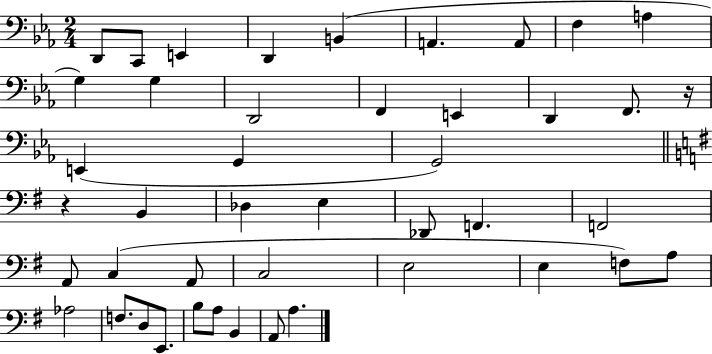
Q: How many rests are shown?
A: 2